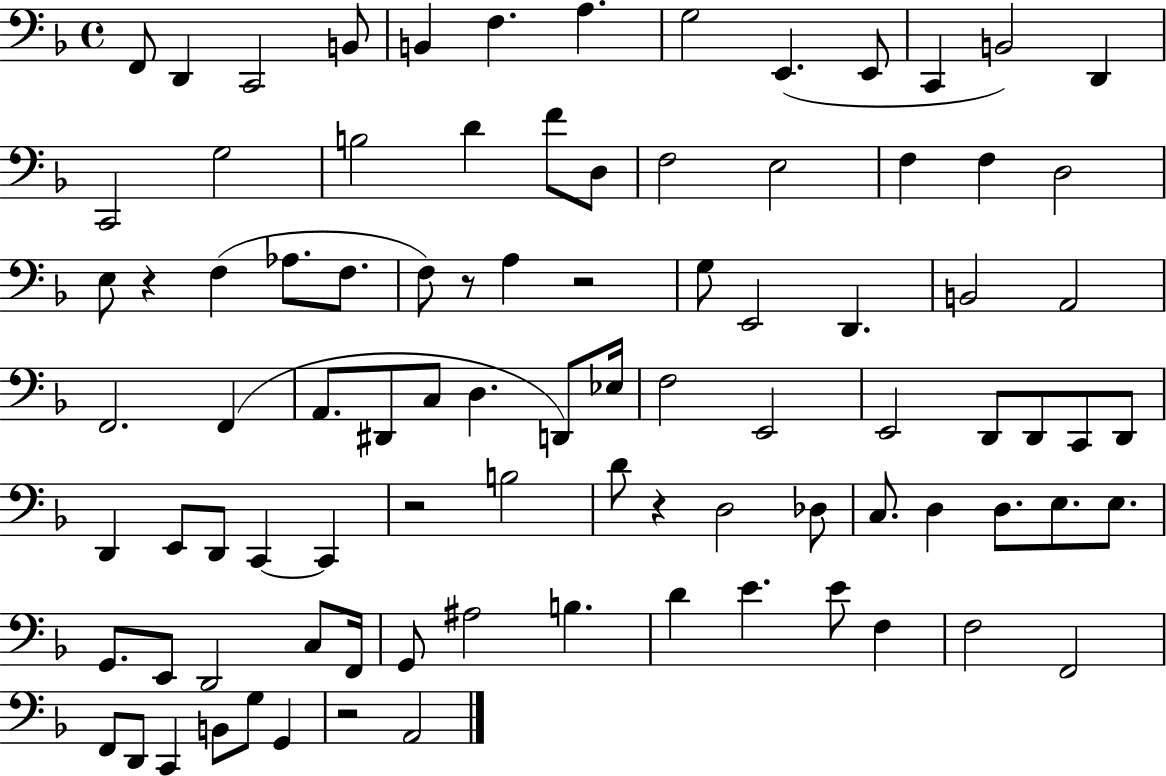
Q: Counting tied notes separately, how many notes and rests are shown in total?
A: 91